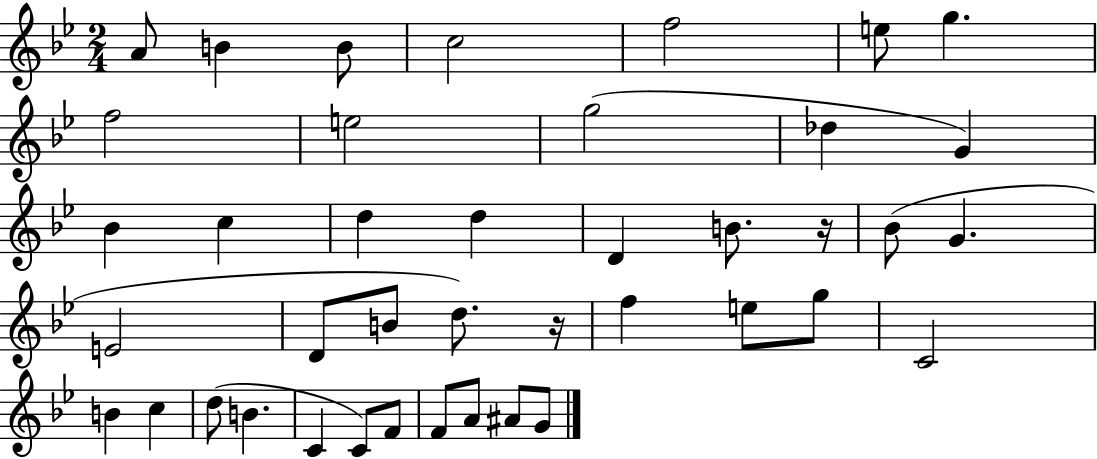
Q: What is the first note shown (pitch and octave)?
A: A4